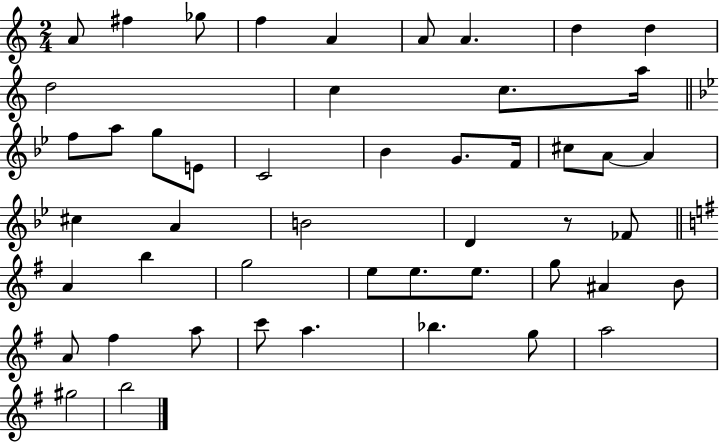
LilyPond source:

{
  \clef treble
  \numericTimeSignature
  \time 2/4
  \key c \major
  a'8 fis''4 ges''8 | f''4 a'4 | a'8 a'4. | d''4 d''4 | \break d''2 | c''4 c''8. a''16 | \bar "||" \break \key bes \major f''8 a''8 g''8 e'8 | c'2 | bes'4 g'8. f'16 | cis''8 a'8~ a'4 | \break cis''4 a'4 | b'2 | d'4 r8 fes'8 | \bar "||" \break \key g \major a'4 b''4 | g''2 | e''8 e''8. e''8. | g''8 ais'4 b'8 | \break a'8 fis''4 a''8 | c'''8 a''4. | bes''4. g''8 | a''2 | \break gis''2 | b''2 | \bar "|."
}